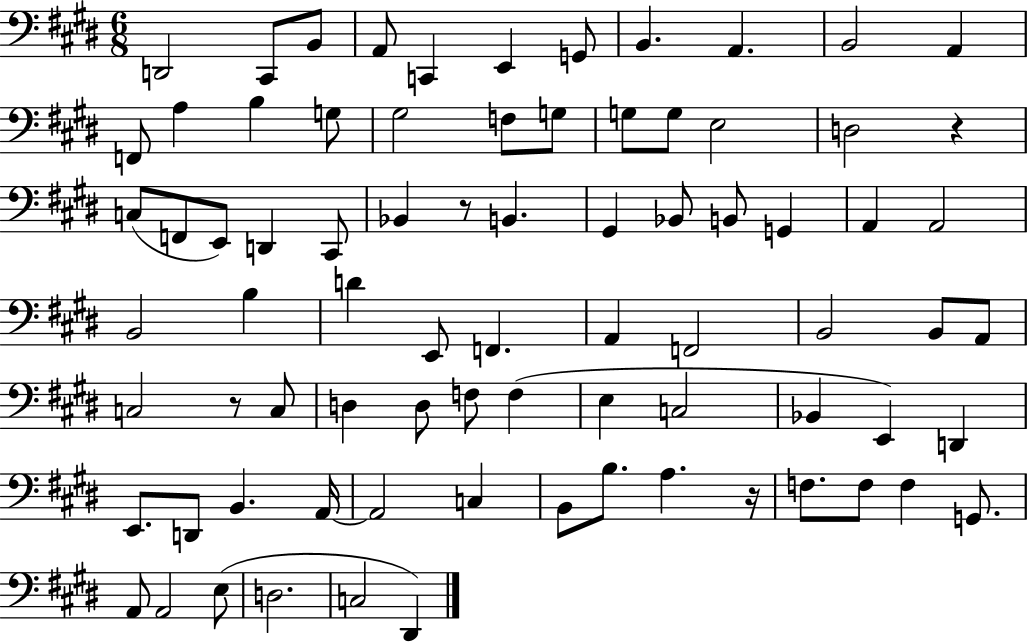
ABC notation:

X:1
T:
M:6/8
L:1/8
K:E clef=bass
=D,,4 C,, B,, | A,, =C,,2 E,,2 =G,, | B,,3 A,,3 | B,,4 A,,2 |
=F,, A,2 B,2 =G, | G,4 =F, =G, | =G, =G, E,4 | =D,4 z2 |
(=C, =F,, E,,) =D,,2 ^C,, | _B,,2 z =B,,3 | G,,2 _B,, =B,, =G,,2 | A,,2 A,,4 |
B,,4 B,2 | =D2 E,, =F,,3 | A,,2 =F,,4 | B,,4 B,, A,, |
=C,4 z =C, | =D,2 =D, =F, (=F,2 | E,2 =C,4 | _B,,2 E,,2) =D,,2 |
E,,3/2 =D,, B,,3 A,,/2- | A,,4 =C,2 | B,, B,3/2 A,3 z/2 | =F,3/2 =F, =F,2 =G,,3/2 |
A,, A,,4 (E, | =D,6 | =C,4 D,,2) |]